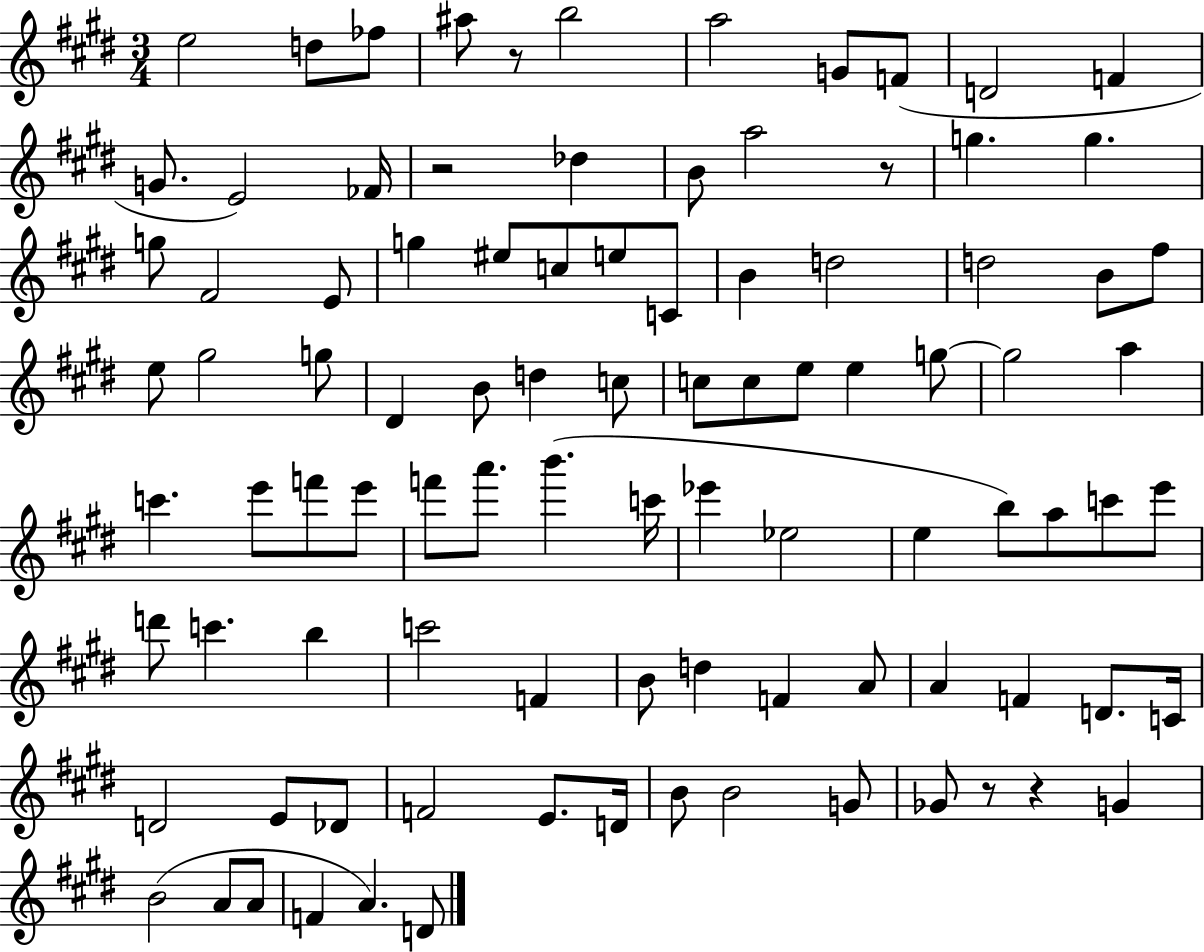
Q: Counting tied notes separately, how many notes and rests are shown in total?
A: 95